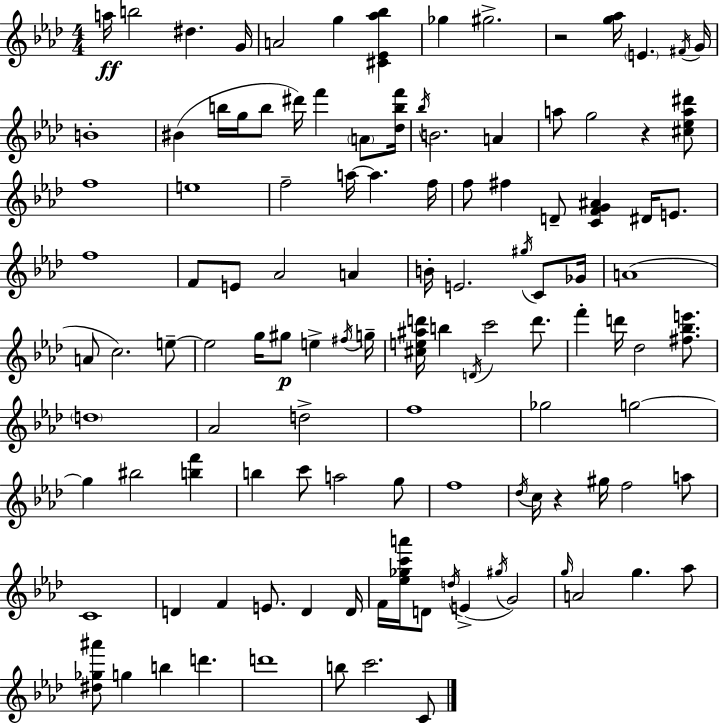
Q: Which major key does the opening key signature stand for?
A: Ab major